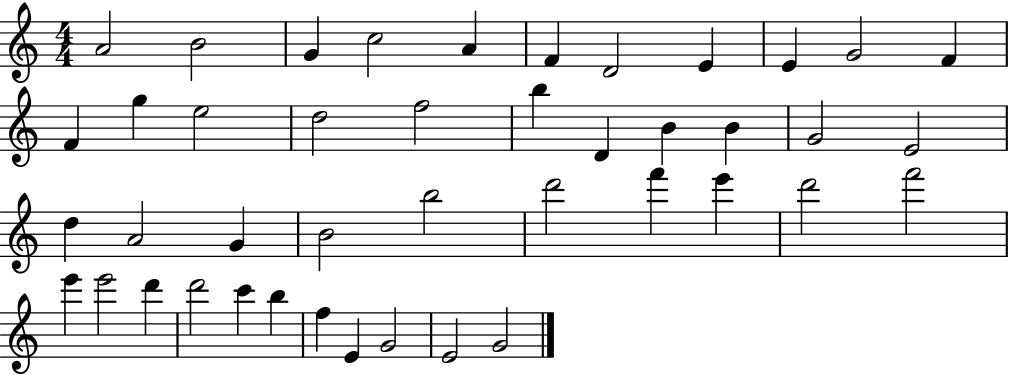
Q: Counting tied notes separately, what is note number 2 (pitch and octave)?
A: B4